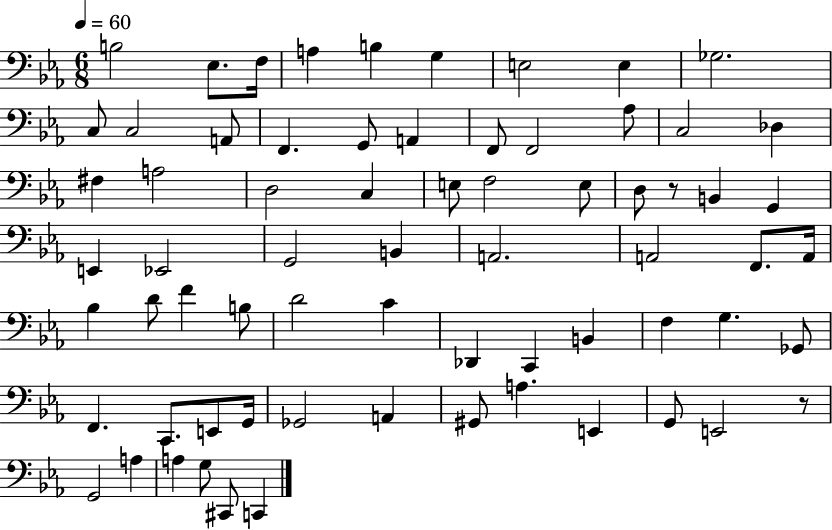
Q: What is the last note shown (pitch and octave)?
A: C2